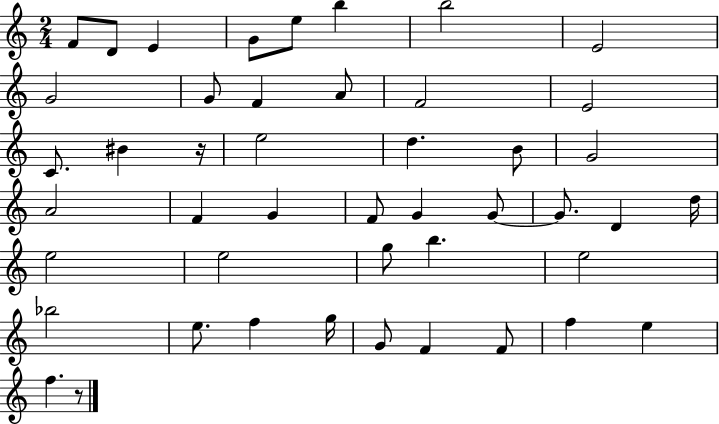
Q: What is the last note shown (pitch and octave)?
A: F5